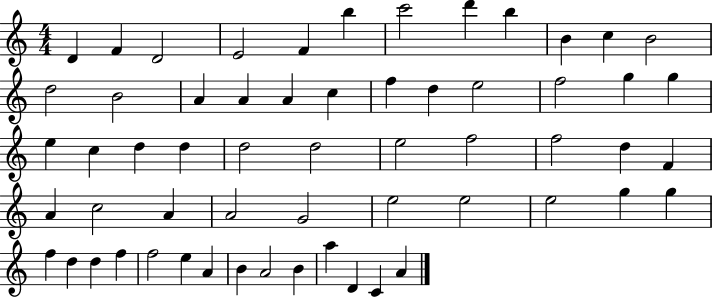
{
  \clef treble
  \numericTimeSignature
  \time 4/4
  \key c \major
  d'4 f'4 d'2 | e'2 f'4 b''4 | c'''2 d'''4 b''4 | b'4 c''4 b'2 | \break d''2 b'2 | a'4 a'4 a'4 c''4 | f''4 d''4 e''2 | f''2 g''4 g''4 | \break e''4 c''4 d''4 d''4 | d''2 d''2 | e''2 f''2 | f''2 d''4 f'4 | \break a'4 c''2 a'4 | a'2 g'2 | e''2 e''2 | e''2 g''4 g''4 | \break f''4 d''4 d''4 f''4 | f''2 e''4 a'4 | b'4 a'2 b'4 | a''4 d'4 c'4 a'4 | \break \bar "|."
}